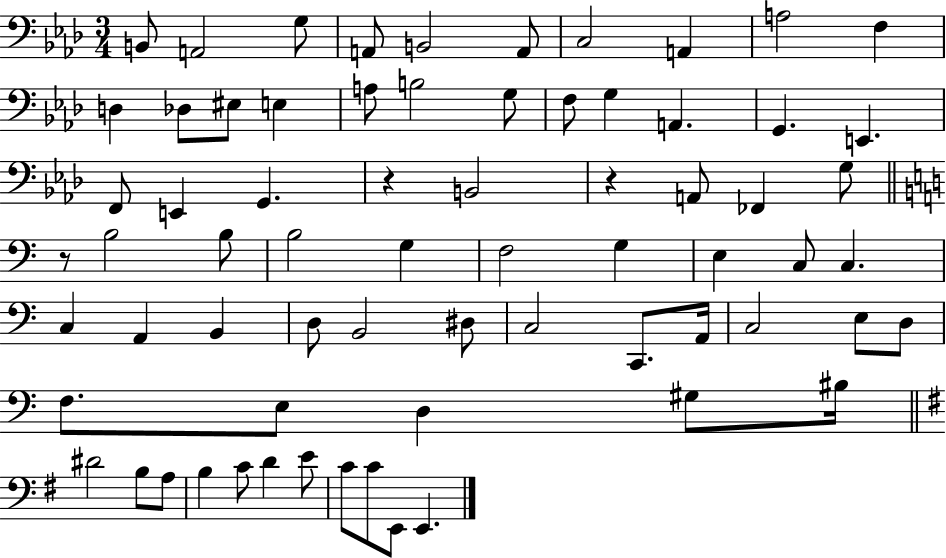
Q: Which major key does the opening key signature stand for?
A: Ab major